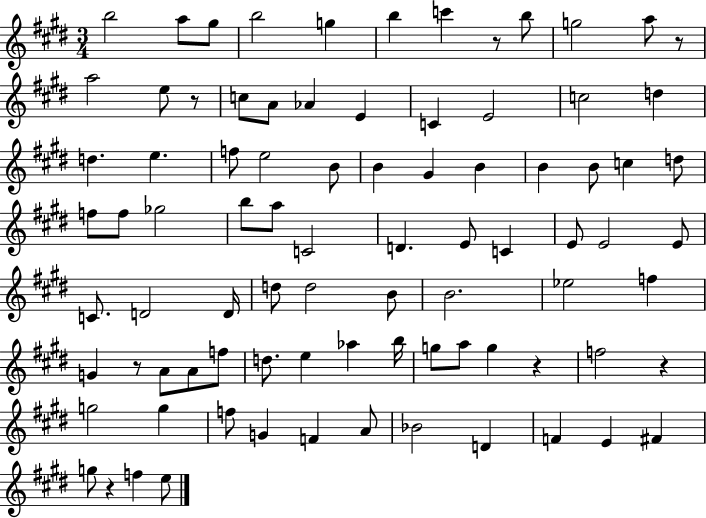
{
  \clef treble
  \numericTimeSignature
  \time 3/4
  \key e \major
  b''2 a''8 gis''8 | b''2 g''4 | b''4 c'''4 r8 b''8 | g''2 a''8 r8 | \break a''2 e''8 r8 | c''8 a'8 aes'4 e'4 | c'4 e'2 | c''2 d''4 | \break d''4. e''4. | f''8 e''2 b'8 | b'4 gis'4 b'4 | b'4 b'8 c''4 d''8 | \break f''8 f''8 ges''2 | b''8 a''8 c'2 | d'4. e'8 c'4 | e'8 e'2 e'8 | \break c'8. d'2 d'16 | d''8 d''2 b'8 | b'2. | ees''2 f''4 | \break g'4 r8 a'8 a'8 f''8 | d''8. e''4 aes''4 b''16 | g''8 a''8 g''4 r4 | f''2 r4 | \break g''2 g''4 | f''8 g'4 f'4 a'8 | bes'2 d'4 | f'4 e'4 fis'4 | \break g''8 r4 f''4 e''8 | \bar "|."
}